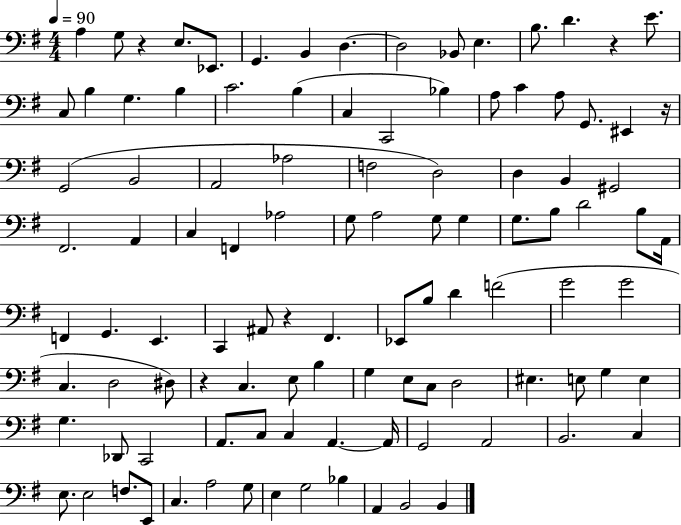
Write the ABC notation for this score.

X:1
T:
M:4/4
L:1/8
Q:1/4=90
K:G clef=bass
A,2 G, z2 E,3/2 _E,,3/2 | G,,3 B,,2 D,3- | D,4 _B,, E,3 | B,3/2 D3 z2 E3/2 |
C, B,2 G,3 B,2 | C6 (B,2 | C,2 C,,4 _B,2) | A, C2 A, G,,3/2 ^E,,2 z/2 |
(G,,4 B,,4 | A,,4 _A,4 | =F,4 D,4) | D,2 B,,2 ^G,,4 |
F,,6 A,,2 | C,2 =F,,2 _A,4 | G, A,4 G, G,2 | G,3/2 B, D4 B, A,,/2 |
=F,,2 G,,3 E,,3 | C,,2 ^A,, z2 F,,3 | _E,, B, D2 (=F4 | G4 G4 |
C,3 D,4 ^D,) | z2 C,3 E, B,2 | G,2 E, C, D,4 | ^E,3 =E, G,2 =E,2 |
G,3 _D,, C,,4 | A,,3/2 C, C,2 A,,3- A,,/2 | G,,4 A,,4 | B,,6 C,2 |
E,3/2 E,4 =F,3/2 E,, | C,3 A,4 G, | E,2 G,4 _B,2 | A,,2 B,,4 B,,2 |]